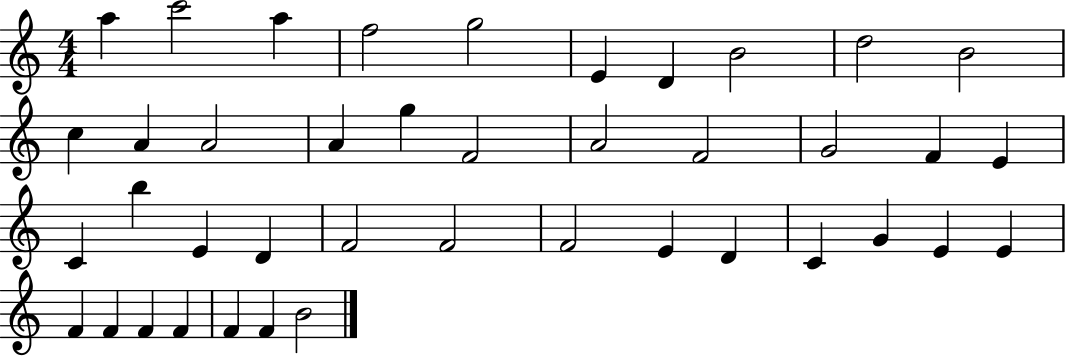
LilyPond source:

{
  \clef treble
  \numericTimeSignature
  \time 4/4
  \key c \major
  a''4 c'''2 a''4 | f''2 g''2 | e'4 d'4 b'2 | d''2 b'2 | \break c''4 a'4 a'2 | a'4 g''4 f'2 | a'2 f'2 | g'2 f'4 e'4 | \break c'4 b''4 e'4 d'4 | f'2 f'2 | f'2 e'4 d'4 | c'4 g'4 e'4 e'4 | \break f'4 f'4 f'4 f'4 | f'4 f'4 b'2 | \bar "|."
}